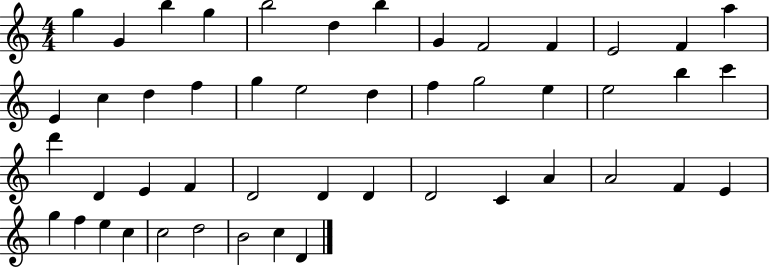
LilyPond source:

{
  \clef treble
  \numericTimeSignature
  \time 4/4
  \key c \major
  g''4 g'4 b''4 g''4 | b''2 d''4 b''4 | g'4 f'2 f'4 | e'2 f'4 a''4 | \break e'4 c''4 d''4 f''4 | g''4 e''2 d''4 | f''4 g''2 e''4 | e''2 b''4 c'''4 | \break d'''4 d'4 e'4 f'4 | d'2 d'4 d'4 | d'2 c'4 a'4 | a'2 f'4 e'4 | \break g''4 f''4 e''4 c''4 | c''2 d''2 | b'2 c''4 d'4 | \bar "|."
}